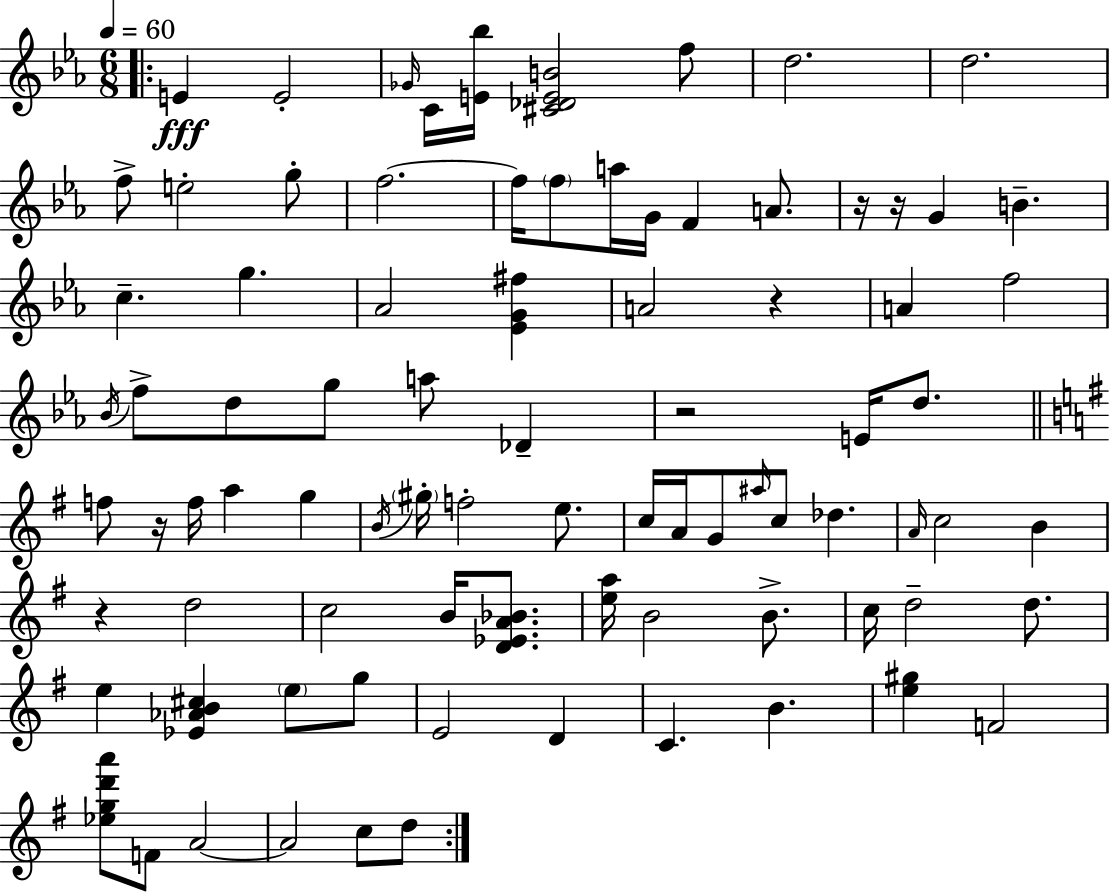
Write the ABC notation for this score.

X:1
T:
M:6/8
L:1/8
Q:1/4=60
K:Eb
|: !fff!=E2 .=E4 | {_G/2} C/2 [=Eb]/2 [^C_D=E=B]4 f | d6 | d6 |
!accent!f .=e4 .g | f6- | f/2 f =a/2 G/2 F2 =A3/2 | z/2 z/2 G2 !tenuto!=B3 |
!tenuto!c3 g3 | A4 [EG^f]2 | =A4 z2 | =A2 f4 |
{/B/2} !accent!f d g =a !tenuto!_D2 | z4 =E/2 d3/2 ||
K:G
=f z/2 =f/2 a2 g2 | {/B/2} .^g/2 .=f4 e3/2 | c/2 A/2 G {^a/2} c _d3 | {A/2} c4 B2 |
z2 d4 | c4 B/2 [D_EA_B]3/2 | [ea]/2 B4 !accent!B3/2 | c/2 !tenuto!d4 d3/2 |
e2 [_E_AB^c]2 =e g | E4 D2 | C3 B3 | [e^g]2 =F4 |
[_egd'a'] =F A4- | A4 c d :|